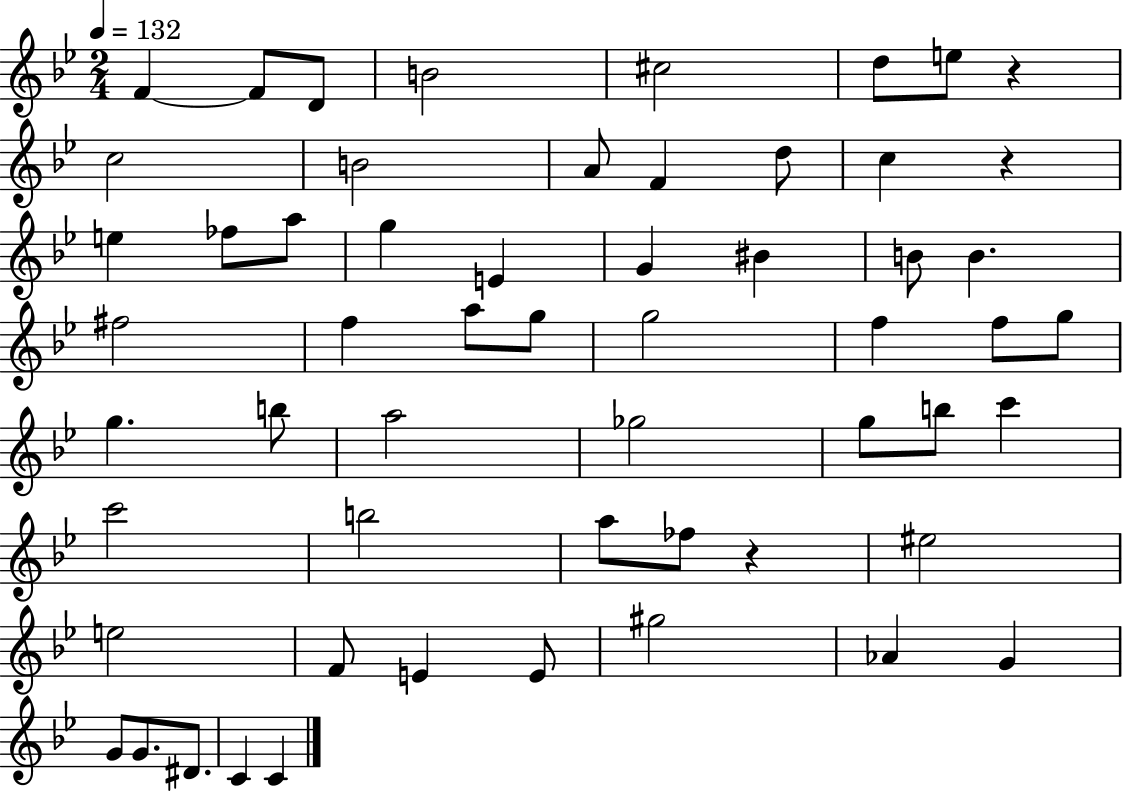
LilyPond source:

{
  \clef treble
  \numericTimeSignature
  \time 2/4
  \key bes \major
  \tempo 4 = 132
  f'4~ f'8 d'8 | b'2 | cis''2 | d''8 e''8 r4 | \break c''2 | b'2 | a'8 f'4 d''8 | c''4 r4 | \break e''4 fes''8 a''8 | g''4 e'4 | g'4 bis'4 | b'8 b'4. | \break fis''2 | f''4 a''8 g''8 | g''2 | f''4 f''8 g''8 | \break g''4. b''8 | a''2 | ges''2 | g''8 b''8 c'''4 | \break c'''2 | b''2 | a''8 fes''8 r4 | eis''2 | \break e''2 | f'8 e'4 e'8 | gis''2 | aes'4 g'4 | \break g'8 g'8. dis'8. | c'4 c'4 | \bar "|."
}